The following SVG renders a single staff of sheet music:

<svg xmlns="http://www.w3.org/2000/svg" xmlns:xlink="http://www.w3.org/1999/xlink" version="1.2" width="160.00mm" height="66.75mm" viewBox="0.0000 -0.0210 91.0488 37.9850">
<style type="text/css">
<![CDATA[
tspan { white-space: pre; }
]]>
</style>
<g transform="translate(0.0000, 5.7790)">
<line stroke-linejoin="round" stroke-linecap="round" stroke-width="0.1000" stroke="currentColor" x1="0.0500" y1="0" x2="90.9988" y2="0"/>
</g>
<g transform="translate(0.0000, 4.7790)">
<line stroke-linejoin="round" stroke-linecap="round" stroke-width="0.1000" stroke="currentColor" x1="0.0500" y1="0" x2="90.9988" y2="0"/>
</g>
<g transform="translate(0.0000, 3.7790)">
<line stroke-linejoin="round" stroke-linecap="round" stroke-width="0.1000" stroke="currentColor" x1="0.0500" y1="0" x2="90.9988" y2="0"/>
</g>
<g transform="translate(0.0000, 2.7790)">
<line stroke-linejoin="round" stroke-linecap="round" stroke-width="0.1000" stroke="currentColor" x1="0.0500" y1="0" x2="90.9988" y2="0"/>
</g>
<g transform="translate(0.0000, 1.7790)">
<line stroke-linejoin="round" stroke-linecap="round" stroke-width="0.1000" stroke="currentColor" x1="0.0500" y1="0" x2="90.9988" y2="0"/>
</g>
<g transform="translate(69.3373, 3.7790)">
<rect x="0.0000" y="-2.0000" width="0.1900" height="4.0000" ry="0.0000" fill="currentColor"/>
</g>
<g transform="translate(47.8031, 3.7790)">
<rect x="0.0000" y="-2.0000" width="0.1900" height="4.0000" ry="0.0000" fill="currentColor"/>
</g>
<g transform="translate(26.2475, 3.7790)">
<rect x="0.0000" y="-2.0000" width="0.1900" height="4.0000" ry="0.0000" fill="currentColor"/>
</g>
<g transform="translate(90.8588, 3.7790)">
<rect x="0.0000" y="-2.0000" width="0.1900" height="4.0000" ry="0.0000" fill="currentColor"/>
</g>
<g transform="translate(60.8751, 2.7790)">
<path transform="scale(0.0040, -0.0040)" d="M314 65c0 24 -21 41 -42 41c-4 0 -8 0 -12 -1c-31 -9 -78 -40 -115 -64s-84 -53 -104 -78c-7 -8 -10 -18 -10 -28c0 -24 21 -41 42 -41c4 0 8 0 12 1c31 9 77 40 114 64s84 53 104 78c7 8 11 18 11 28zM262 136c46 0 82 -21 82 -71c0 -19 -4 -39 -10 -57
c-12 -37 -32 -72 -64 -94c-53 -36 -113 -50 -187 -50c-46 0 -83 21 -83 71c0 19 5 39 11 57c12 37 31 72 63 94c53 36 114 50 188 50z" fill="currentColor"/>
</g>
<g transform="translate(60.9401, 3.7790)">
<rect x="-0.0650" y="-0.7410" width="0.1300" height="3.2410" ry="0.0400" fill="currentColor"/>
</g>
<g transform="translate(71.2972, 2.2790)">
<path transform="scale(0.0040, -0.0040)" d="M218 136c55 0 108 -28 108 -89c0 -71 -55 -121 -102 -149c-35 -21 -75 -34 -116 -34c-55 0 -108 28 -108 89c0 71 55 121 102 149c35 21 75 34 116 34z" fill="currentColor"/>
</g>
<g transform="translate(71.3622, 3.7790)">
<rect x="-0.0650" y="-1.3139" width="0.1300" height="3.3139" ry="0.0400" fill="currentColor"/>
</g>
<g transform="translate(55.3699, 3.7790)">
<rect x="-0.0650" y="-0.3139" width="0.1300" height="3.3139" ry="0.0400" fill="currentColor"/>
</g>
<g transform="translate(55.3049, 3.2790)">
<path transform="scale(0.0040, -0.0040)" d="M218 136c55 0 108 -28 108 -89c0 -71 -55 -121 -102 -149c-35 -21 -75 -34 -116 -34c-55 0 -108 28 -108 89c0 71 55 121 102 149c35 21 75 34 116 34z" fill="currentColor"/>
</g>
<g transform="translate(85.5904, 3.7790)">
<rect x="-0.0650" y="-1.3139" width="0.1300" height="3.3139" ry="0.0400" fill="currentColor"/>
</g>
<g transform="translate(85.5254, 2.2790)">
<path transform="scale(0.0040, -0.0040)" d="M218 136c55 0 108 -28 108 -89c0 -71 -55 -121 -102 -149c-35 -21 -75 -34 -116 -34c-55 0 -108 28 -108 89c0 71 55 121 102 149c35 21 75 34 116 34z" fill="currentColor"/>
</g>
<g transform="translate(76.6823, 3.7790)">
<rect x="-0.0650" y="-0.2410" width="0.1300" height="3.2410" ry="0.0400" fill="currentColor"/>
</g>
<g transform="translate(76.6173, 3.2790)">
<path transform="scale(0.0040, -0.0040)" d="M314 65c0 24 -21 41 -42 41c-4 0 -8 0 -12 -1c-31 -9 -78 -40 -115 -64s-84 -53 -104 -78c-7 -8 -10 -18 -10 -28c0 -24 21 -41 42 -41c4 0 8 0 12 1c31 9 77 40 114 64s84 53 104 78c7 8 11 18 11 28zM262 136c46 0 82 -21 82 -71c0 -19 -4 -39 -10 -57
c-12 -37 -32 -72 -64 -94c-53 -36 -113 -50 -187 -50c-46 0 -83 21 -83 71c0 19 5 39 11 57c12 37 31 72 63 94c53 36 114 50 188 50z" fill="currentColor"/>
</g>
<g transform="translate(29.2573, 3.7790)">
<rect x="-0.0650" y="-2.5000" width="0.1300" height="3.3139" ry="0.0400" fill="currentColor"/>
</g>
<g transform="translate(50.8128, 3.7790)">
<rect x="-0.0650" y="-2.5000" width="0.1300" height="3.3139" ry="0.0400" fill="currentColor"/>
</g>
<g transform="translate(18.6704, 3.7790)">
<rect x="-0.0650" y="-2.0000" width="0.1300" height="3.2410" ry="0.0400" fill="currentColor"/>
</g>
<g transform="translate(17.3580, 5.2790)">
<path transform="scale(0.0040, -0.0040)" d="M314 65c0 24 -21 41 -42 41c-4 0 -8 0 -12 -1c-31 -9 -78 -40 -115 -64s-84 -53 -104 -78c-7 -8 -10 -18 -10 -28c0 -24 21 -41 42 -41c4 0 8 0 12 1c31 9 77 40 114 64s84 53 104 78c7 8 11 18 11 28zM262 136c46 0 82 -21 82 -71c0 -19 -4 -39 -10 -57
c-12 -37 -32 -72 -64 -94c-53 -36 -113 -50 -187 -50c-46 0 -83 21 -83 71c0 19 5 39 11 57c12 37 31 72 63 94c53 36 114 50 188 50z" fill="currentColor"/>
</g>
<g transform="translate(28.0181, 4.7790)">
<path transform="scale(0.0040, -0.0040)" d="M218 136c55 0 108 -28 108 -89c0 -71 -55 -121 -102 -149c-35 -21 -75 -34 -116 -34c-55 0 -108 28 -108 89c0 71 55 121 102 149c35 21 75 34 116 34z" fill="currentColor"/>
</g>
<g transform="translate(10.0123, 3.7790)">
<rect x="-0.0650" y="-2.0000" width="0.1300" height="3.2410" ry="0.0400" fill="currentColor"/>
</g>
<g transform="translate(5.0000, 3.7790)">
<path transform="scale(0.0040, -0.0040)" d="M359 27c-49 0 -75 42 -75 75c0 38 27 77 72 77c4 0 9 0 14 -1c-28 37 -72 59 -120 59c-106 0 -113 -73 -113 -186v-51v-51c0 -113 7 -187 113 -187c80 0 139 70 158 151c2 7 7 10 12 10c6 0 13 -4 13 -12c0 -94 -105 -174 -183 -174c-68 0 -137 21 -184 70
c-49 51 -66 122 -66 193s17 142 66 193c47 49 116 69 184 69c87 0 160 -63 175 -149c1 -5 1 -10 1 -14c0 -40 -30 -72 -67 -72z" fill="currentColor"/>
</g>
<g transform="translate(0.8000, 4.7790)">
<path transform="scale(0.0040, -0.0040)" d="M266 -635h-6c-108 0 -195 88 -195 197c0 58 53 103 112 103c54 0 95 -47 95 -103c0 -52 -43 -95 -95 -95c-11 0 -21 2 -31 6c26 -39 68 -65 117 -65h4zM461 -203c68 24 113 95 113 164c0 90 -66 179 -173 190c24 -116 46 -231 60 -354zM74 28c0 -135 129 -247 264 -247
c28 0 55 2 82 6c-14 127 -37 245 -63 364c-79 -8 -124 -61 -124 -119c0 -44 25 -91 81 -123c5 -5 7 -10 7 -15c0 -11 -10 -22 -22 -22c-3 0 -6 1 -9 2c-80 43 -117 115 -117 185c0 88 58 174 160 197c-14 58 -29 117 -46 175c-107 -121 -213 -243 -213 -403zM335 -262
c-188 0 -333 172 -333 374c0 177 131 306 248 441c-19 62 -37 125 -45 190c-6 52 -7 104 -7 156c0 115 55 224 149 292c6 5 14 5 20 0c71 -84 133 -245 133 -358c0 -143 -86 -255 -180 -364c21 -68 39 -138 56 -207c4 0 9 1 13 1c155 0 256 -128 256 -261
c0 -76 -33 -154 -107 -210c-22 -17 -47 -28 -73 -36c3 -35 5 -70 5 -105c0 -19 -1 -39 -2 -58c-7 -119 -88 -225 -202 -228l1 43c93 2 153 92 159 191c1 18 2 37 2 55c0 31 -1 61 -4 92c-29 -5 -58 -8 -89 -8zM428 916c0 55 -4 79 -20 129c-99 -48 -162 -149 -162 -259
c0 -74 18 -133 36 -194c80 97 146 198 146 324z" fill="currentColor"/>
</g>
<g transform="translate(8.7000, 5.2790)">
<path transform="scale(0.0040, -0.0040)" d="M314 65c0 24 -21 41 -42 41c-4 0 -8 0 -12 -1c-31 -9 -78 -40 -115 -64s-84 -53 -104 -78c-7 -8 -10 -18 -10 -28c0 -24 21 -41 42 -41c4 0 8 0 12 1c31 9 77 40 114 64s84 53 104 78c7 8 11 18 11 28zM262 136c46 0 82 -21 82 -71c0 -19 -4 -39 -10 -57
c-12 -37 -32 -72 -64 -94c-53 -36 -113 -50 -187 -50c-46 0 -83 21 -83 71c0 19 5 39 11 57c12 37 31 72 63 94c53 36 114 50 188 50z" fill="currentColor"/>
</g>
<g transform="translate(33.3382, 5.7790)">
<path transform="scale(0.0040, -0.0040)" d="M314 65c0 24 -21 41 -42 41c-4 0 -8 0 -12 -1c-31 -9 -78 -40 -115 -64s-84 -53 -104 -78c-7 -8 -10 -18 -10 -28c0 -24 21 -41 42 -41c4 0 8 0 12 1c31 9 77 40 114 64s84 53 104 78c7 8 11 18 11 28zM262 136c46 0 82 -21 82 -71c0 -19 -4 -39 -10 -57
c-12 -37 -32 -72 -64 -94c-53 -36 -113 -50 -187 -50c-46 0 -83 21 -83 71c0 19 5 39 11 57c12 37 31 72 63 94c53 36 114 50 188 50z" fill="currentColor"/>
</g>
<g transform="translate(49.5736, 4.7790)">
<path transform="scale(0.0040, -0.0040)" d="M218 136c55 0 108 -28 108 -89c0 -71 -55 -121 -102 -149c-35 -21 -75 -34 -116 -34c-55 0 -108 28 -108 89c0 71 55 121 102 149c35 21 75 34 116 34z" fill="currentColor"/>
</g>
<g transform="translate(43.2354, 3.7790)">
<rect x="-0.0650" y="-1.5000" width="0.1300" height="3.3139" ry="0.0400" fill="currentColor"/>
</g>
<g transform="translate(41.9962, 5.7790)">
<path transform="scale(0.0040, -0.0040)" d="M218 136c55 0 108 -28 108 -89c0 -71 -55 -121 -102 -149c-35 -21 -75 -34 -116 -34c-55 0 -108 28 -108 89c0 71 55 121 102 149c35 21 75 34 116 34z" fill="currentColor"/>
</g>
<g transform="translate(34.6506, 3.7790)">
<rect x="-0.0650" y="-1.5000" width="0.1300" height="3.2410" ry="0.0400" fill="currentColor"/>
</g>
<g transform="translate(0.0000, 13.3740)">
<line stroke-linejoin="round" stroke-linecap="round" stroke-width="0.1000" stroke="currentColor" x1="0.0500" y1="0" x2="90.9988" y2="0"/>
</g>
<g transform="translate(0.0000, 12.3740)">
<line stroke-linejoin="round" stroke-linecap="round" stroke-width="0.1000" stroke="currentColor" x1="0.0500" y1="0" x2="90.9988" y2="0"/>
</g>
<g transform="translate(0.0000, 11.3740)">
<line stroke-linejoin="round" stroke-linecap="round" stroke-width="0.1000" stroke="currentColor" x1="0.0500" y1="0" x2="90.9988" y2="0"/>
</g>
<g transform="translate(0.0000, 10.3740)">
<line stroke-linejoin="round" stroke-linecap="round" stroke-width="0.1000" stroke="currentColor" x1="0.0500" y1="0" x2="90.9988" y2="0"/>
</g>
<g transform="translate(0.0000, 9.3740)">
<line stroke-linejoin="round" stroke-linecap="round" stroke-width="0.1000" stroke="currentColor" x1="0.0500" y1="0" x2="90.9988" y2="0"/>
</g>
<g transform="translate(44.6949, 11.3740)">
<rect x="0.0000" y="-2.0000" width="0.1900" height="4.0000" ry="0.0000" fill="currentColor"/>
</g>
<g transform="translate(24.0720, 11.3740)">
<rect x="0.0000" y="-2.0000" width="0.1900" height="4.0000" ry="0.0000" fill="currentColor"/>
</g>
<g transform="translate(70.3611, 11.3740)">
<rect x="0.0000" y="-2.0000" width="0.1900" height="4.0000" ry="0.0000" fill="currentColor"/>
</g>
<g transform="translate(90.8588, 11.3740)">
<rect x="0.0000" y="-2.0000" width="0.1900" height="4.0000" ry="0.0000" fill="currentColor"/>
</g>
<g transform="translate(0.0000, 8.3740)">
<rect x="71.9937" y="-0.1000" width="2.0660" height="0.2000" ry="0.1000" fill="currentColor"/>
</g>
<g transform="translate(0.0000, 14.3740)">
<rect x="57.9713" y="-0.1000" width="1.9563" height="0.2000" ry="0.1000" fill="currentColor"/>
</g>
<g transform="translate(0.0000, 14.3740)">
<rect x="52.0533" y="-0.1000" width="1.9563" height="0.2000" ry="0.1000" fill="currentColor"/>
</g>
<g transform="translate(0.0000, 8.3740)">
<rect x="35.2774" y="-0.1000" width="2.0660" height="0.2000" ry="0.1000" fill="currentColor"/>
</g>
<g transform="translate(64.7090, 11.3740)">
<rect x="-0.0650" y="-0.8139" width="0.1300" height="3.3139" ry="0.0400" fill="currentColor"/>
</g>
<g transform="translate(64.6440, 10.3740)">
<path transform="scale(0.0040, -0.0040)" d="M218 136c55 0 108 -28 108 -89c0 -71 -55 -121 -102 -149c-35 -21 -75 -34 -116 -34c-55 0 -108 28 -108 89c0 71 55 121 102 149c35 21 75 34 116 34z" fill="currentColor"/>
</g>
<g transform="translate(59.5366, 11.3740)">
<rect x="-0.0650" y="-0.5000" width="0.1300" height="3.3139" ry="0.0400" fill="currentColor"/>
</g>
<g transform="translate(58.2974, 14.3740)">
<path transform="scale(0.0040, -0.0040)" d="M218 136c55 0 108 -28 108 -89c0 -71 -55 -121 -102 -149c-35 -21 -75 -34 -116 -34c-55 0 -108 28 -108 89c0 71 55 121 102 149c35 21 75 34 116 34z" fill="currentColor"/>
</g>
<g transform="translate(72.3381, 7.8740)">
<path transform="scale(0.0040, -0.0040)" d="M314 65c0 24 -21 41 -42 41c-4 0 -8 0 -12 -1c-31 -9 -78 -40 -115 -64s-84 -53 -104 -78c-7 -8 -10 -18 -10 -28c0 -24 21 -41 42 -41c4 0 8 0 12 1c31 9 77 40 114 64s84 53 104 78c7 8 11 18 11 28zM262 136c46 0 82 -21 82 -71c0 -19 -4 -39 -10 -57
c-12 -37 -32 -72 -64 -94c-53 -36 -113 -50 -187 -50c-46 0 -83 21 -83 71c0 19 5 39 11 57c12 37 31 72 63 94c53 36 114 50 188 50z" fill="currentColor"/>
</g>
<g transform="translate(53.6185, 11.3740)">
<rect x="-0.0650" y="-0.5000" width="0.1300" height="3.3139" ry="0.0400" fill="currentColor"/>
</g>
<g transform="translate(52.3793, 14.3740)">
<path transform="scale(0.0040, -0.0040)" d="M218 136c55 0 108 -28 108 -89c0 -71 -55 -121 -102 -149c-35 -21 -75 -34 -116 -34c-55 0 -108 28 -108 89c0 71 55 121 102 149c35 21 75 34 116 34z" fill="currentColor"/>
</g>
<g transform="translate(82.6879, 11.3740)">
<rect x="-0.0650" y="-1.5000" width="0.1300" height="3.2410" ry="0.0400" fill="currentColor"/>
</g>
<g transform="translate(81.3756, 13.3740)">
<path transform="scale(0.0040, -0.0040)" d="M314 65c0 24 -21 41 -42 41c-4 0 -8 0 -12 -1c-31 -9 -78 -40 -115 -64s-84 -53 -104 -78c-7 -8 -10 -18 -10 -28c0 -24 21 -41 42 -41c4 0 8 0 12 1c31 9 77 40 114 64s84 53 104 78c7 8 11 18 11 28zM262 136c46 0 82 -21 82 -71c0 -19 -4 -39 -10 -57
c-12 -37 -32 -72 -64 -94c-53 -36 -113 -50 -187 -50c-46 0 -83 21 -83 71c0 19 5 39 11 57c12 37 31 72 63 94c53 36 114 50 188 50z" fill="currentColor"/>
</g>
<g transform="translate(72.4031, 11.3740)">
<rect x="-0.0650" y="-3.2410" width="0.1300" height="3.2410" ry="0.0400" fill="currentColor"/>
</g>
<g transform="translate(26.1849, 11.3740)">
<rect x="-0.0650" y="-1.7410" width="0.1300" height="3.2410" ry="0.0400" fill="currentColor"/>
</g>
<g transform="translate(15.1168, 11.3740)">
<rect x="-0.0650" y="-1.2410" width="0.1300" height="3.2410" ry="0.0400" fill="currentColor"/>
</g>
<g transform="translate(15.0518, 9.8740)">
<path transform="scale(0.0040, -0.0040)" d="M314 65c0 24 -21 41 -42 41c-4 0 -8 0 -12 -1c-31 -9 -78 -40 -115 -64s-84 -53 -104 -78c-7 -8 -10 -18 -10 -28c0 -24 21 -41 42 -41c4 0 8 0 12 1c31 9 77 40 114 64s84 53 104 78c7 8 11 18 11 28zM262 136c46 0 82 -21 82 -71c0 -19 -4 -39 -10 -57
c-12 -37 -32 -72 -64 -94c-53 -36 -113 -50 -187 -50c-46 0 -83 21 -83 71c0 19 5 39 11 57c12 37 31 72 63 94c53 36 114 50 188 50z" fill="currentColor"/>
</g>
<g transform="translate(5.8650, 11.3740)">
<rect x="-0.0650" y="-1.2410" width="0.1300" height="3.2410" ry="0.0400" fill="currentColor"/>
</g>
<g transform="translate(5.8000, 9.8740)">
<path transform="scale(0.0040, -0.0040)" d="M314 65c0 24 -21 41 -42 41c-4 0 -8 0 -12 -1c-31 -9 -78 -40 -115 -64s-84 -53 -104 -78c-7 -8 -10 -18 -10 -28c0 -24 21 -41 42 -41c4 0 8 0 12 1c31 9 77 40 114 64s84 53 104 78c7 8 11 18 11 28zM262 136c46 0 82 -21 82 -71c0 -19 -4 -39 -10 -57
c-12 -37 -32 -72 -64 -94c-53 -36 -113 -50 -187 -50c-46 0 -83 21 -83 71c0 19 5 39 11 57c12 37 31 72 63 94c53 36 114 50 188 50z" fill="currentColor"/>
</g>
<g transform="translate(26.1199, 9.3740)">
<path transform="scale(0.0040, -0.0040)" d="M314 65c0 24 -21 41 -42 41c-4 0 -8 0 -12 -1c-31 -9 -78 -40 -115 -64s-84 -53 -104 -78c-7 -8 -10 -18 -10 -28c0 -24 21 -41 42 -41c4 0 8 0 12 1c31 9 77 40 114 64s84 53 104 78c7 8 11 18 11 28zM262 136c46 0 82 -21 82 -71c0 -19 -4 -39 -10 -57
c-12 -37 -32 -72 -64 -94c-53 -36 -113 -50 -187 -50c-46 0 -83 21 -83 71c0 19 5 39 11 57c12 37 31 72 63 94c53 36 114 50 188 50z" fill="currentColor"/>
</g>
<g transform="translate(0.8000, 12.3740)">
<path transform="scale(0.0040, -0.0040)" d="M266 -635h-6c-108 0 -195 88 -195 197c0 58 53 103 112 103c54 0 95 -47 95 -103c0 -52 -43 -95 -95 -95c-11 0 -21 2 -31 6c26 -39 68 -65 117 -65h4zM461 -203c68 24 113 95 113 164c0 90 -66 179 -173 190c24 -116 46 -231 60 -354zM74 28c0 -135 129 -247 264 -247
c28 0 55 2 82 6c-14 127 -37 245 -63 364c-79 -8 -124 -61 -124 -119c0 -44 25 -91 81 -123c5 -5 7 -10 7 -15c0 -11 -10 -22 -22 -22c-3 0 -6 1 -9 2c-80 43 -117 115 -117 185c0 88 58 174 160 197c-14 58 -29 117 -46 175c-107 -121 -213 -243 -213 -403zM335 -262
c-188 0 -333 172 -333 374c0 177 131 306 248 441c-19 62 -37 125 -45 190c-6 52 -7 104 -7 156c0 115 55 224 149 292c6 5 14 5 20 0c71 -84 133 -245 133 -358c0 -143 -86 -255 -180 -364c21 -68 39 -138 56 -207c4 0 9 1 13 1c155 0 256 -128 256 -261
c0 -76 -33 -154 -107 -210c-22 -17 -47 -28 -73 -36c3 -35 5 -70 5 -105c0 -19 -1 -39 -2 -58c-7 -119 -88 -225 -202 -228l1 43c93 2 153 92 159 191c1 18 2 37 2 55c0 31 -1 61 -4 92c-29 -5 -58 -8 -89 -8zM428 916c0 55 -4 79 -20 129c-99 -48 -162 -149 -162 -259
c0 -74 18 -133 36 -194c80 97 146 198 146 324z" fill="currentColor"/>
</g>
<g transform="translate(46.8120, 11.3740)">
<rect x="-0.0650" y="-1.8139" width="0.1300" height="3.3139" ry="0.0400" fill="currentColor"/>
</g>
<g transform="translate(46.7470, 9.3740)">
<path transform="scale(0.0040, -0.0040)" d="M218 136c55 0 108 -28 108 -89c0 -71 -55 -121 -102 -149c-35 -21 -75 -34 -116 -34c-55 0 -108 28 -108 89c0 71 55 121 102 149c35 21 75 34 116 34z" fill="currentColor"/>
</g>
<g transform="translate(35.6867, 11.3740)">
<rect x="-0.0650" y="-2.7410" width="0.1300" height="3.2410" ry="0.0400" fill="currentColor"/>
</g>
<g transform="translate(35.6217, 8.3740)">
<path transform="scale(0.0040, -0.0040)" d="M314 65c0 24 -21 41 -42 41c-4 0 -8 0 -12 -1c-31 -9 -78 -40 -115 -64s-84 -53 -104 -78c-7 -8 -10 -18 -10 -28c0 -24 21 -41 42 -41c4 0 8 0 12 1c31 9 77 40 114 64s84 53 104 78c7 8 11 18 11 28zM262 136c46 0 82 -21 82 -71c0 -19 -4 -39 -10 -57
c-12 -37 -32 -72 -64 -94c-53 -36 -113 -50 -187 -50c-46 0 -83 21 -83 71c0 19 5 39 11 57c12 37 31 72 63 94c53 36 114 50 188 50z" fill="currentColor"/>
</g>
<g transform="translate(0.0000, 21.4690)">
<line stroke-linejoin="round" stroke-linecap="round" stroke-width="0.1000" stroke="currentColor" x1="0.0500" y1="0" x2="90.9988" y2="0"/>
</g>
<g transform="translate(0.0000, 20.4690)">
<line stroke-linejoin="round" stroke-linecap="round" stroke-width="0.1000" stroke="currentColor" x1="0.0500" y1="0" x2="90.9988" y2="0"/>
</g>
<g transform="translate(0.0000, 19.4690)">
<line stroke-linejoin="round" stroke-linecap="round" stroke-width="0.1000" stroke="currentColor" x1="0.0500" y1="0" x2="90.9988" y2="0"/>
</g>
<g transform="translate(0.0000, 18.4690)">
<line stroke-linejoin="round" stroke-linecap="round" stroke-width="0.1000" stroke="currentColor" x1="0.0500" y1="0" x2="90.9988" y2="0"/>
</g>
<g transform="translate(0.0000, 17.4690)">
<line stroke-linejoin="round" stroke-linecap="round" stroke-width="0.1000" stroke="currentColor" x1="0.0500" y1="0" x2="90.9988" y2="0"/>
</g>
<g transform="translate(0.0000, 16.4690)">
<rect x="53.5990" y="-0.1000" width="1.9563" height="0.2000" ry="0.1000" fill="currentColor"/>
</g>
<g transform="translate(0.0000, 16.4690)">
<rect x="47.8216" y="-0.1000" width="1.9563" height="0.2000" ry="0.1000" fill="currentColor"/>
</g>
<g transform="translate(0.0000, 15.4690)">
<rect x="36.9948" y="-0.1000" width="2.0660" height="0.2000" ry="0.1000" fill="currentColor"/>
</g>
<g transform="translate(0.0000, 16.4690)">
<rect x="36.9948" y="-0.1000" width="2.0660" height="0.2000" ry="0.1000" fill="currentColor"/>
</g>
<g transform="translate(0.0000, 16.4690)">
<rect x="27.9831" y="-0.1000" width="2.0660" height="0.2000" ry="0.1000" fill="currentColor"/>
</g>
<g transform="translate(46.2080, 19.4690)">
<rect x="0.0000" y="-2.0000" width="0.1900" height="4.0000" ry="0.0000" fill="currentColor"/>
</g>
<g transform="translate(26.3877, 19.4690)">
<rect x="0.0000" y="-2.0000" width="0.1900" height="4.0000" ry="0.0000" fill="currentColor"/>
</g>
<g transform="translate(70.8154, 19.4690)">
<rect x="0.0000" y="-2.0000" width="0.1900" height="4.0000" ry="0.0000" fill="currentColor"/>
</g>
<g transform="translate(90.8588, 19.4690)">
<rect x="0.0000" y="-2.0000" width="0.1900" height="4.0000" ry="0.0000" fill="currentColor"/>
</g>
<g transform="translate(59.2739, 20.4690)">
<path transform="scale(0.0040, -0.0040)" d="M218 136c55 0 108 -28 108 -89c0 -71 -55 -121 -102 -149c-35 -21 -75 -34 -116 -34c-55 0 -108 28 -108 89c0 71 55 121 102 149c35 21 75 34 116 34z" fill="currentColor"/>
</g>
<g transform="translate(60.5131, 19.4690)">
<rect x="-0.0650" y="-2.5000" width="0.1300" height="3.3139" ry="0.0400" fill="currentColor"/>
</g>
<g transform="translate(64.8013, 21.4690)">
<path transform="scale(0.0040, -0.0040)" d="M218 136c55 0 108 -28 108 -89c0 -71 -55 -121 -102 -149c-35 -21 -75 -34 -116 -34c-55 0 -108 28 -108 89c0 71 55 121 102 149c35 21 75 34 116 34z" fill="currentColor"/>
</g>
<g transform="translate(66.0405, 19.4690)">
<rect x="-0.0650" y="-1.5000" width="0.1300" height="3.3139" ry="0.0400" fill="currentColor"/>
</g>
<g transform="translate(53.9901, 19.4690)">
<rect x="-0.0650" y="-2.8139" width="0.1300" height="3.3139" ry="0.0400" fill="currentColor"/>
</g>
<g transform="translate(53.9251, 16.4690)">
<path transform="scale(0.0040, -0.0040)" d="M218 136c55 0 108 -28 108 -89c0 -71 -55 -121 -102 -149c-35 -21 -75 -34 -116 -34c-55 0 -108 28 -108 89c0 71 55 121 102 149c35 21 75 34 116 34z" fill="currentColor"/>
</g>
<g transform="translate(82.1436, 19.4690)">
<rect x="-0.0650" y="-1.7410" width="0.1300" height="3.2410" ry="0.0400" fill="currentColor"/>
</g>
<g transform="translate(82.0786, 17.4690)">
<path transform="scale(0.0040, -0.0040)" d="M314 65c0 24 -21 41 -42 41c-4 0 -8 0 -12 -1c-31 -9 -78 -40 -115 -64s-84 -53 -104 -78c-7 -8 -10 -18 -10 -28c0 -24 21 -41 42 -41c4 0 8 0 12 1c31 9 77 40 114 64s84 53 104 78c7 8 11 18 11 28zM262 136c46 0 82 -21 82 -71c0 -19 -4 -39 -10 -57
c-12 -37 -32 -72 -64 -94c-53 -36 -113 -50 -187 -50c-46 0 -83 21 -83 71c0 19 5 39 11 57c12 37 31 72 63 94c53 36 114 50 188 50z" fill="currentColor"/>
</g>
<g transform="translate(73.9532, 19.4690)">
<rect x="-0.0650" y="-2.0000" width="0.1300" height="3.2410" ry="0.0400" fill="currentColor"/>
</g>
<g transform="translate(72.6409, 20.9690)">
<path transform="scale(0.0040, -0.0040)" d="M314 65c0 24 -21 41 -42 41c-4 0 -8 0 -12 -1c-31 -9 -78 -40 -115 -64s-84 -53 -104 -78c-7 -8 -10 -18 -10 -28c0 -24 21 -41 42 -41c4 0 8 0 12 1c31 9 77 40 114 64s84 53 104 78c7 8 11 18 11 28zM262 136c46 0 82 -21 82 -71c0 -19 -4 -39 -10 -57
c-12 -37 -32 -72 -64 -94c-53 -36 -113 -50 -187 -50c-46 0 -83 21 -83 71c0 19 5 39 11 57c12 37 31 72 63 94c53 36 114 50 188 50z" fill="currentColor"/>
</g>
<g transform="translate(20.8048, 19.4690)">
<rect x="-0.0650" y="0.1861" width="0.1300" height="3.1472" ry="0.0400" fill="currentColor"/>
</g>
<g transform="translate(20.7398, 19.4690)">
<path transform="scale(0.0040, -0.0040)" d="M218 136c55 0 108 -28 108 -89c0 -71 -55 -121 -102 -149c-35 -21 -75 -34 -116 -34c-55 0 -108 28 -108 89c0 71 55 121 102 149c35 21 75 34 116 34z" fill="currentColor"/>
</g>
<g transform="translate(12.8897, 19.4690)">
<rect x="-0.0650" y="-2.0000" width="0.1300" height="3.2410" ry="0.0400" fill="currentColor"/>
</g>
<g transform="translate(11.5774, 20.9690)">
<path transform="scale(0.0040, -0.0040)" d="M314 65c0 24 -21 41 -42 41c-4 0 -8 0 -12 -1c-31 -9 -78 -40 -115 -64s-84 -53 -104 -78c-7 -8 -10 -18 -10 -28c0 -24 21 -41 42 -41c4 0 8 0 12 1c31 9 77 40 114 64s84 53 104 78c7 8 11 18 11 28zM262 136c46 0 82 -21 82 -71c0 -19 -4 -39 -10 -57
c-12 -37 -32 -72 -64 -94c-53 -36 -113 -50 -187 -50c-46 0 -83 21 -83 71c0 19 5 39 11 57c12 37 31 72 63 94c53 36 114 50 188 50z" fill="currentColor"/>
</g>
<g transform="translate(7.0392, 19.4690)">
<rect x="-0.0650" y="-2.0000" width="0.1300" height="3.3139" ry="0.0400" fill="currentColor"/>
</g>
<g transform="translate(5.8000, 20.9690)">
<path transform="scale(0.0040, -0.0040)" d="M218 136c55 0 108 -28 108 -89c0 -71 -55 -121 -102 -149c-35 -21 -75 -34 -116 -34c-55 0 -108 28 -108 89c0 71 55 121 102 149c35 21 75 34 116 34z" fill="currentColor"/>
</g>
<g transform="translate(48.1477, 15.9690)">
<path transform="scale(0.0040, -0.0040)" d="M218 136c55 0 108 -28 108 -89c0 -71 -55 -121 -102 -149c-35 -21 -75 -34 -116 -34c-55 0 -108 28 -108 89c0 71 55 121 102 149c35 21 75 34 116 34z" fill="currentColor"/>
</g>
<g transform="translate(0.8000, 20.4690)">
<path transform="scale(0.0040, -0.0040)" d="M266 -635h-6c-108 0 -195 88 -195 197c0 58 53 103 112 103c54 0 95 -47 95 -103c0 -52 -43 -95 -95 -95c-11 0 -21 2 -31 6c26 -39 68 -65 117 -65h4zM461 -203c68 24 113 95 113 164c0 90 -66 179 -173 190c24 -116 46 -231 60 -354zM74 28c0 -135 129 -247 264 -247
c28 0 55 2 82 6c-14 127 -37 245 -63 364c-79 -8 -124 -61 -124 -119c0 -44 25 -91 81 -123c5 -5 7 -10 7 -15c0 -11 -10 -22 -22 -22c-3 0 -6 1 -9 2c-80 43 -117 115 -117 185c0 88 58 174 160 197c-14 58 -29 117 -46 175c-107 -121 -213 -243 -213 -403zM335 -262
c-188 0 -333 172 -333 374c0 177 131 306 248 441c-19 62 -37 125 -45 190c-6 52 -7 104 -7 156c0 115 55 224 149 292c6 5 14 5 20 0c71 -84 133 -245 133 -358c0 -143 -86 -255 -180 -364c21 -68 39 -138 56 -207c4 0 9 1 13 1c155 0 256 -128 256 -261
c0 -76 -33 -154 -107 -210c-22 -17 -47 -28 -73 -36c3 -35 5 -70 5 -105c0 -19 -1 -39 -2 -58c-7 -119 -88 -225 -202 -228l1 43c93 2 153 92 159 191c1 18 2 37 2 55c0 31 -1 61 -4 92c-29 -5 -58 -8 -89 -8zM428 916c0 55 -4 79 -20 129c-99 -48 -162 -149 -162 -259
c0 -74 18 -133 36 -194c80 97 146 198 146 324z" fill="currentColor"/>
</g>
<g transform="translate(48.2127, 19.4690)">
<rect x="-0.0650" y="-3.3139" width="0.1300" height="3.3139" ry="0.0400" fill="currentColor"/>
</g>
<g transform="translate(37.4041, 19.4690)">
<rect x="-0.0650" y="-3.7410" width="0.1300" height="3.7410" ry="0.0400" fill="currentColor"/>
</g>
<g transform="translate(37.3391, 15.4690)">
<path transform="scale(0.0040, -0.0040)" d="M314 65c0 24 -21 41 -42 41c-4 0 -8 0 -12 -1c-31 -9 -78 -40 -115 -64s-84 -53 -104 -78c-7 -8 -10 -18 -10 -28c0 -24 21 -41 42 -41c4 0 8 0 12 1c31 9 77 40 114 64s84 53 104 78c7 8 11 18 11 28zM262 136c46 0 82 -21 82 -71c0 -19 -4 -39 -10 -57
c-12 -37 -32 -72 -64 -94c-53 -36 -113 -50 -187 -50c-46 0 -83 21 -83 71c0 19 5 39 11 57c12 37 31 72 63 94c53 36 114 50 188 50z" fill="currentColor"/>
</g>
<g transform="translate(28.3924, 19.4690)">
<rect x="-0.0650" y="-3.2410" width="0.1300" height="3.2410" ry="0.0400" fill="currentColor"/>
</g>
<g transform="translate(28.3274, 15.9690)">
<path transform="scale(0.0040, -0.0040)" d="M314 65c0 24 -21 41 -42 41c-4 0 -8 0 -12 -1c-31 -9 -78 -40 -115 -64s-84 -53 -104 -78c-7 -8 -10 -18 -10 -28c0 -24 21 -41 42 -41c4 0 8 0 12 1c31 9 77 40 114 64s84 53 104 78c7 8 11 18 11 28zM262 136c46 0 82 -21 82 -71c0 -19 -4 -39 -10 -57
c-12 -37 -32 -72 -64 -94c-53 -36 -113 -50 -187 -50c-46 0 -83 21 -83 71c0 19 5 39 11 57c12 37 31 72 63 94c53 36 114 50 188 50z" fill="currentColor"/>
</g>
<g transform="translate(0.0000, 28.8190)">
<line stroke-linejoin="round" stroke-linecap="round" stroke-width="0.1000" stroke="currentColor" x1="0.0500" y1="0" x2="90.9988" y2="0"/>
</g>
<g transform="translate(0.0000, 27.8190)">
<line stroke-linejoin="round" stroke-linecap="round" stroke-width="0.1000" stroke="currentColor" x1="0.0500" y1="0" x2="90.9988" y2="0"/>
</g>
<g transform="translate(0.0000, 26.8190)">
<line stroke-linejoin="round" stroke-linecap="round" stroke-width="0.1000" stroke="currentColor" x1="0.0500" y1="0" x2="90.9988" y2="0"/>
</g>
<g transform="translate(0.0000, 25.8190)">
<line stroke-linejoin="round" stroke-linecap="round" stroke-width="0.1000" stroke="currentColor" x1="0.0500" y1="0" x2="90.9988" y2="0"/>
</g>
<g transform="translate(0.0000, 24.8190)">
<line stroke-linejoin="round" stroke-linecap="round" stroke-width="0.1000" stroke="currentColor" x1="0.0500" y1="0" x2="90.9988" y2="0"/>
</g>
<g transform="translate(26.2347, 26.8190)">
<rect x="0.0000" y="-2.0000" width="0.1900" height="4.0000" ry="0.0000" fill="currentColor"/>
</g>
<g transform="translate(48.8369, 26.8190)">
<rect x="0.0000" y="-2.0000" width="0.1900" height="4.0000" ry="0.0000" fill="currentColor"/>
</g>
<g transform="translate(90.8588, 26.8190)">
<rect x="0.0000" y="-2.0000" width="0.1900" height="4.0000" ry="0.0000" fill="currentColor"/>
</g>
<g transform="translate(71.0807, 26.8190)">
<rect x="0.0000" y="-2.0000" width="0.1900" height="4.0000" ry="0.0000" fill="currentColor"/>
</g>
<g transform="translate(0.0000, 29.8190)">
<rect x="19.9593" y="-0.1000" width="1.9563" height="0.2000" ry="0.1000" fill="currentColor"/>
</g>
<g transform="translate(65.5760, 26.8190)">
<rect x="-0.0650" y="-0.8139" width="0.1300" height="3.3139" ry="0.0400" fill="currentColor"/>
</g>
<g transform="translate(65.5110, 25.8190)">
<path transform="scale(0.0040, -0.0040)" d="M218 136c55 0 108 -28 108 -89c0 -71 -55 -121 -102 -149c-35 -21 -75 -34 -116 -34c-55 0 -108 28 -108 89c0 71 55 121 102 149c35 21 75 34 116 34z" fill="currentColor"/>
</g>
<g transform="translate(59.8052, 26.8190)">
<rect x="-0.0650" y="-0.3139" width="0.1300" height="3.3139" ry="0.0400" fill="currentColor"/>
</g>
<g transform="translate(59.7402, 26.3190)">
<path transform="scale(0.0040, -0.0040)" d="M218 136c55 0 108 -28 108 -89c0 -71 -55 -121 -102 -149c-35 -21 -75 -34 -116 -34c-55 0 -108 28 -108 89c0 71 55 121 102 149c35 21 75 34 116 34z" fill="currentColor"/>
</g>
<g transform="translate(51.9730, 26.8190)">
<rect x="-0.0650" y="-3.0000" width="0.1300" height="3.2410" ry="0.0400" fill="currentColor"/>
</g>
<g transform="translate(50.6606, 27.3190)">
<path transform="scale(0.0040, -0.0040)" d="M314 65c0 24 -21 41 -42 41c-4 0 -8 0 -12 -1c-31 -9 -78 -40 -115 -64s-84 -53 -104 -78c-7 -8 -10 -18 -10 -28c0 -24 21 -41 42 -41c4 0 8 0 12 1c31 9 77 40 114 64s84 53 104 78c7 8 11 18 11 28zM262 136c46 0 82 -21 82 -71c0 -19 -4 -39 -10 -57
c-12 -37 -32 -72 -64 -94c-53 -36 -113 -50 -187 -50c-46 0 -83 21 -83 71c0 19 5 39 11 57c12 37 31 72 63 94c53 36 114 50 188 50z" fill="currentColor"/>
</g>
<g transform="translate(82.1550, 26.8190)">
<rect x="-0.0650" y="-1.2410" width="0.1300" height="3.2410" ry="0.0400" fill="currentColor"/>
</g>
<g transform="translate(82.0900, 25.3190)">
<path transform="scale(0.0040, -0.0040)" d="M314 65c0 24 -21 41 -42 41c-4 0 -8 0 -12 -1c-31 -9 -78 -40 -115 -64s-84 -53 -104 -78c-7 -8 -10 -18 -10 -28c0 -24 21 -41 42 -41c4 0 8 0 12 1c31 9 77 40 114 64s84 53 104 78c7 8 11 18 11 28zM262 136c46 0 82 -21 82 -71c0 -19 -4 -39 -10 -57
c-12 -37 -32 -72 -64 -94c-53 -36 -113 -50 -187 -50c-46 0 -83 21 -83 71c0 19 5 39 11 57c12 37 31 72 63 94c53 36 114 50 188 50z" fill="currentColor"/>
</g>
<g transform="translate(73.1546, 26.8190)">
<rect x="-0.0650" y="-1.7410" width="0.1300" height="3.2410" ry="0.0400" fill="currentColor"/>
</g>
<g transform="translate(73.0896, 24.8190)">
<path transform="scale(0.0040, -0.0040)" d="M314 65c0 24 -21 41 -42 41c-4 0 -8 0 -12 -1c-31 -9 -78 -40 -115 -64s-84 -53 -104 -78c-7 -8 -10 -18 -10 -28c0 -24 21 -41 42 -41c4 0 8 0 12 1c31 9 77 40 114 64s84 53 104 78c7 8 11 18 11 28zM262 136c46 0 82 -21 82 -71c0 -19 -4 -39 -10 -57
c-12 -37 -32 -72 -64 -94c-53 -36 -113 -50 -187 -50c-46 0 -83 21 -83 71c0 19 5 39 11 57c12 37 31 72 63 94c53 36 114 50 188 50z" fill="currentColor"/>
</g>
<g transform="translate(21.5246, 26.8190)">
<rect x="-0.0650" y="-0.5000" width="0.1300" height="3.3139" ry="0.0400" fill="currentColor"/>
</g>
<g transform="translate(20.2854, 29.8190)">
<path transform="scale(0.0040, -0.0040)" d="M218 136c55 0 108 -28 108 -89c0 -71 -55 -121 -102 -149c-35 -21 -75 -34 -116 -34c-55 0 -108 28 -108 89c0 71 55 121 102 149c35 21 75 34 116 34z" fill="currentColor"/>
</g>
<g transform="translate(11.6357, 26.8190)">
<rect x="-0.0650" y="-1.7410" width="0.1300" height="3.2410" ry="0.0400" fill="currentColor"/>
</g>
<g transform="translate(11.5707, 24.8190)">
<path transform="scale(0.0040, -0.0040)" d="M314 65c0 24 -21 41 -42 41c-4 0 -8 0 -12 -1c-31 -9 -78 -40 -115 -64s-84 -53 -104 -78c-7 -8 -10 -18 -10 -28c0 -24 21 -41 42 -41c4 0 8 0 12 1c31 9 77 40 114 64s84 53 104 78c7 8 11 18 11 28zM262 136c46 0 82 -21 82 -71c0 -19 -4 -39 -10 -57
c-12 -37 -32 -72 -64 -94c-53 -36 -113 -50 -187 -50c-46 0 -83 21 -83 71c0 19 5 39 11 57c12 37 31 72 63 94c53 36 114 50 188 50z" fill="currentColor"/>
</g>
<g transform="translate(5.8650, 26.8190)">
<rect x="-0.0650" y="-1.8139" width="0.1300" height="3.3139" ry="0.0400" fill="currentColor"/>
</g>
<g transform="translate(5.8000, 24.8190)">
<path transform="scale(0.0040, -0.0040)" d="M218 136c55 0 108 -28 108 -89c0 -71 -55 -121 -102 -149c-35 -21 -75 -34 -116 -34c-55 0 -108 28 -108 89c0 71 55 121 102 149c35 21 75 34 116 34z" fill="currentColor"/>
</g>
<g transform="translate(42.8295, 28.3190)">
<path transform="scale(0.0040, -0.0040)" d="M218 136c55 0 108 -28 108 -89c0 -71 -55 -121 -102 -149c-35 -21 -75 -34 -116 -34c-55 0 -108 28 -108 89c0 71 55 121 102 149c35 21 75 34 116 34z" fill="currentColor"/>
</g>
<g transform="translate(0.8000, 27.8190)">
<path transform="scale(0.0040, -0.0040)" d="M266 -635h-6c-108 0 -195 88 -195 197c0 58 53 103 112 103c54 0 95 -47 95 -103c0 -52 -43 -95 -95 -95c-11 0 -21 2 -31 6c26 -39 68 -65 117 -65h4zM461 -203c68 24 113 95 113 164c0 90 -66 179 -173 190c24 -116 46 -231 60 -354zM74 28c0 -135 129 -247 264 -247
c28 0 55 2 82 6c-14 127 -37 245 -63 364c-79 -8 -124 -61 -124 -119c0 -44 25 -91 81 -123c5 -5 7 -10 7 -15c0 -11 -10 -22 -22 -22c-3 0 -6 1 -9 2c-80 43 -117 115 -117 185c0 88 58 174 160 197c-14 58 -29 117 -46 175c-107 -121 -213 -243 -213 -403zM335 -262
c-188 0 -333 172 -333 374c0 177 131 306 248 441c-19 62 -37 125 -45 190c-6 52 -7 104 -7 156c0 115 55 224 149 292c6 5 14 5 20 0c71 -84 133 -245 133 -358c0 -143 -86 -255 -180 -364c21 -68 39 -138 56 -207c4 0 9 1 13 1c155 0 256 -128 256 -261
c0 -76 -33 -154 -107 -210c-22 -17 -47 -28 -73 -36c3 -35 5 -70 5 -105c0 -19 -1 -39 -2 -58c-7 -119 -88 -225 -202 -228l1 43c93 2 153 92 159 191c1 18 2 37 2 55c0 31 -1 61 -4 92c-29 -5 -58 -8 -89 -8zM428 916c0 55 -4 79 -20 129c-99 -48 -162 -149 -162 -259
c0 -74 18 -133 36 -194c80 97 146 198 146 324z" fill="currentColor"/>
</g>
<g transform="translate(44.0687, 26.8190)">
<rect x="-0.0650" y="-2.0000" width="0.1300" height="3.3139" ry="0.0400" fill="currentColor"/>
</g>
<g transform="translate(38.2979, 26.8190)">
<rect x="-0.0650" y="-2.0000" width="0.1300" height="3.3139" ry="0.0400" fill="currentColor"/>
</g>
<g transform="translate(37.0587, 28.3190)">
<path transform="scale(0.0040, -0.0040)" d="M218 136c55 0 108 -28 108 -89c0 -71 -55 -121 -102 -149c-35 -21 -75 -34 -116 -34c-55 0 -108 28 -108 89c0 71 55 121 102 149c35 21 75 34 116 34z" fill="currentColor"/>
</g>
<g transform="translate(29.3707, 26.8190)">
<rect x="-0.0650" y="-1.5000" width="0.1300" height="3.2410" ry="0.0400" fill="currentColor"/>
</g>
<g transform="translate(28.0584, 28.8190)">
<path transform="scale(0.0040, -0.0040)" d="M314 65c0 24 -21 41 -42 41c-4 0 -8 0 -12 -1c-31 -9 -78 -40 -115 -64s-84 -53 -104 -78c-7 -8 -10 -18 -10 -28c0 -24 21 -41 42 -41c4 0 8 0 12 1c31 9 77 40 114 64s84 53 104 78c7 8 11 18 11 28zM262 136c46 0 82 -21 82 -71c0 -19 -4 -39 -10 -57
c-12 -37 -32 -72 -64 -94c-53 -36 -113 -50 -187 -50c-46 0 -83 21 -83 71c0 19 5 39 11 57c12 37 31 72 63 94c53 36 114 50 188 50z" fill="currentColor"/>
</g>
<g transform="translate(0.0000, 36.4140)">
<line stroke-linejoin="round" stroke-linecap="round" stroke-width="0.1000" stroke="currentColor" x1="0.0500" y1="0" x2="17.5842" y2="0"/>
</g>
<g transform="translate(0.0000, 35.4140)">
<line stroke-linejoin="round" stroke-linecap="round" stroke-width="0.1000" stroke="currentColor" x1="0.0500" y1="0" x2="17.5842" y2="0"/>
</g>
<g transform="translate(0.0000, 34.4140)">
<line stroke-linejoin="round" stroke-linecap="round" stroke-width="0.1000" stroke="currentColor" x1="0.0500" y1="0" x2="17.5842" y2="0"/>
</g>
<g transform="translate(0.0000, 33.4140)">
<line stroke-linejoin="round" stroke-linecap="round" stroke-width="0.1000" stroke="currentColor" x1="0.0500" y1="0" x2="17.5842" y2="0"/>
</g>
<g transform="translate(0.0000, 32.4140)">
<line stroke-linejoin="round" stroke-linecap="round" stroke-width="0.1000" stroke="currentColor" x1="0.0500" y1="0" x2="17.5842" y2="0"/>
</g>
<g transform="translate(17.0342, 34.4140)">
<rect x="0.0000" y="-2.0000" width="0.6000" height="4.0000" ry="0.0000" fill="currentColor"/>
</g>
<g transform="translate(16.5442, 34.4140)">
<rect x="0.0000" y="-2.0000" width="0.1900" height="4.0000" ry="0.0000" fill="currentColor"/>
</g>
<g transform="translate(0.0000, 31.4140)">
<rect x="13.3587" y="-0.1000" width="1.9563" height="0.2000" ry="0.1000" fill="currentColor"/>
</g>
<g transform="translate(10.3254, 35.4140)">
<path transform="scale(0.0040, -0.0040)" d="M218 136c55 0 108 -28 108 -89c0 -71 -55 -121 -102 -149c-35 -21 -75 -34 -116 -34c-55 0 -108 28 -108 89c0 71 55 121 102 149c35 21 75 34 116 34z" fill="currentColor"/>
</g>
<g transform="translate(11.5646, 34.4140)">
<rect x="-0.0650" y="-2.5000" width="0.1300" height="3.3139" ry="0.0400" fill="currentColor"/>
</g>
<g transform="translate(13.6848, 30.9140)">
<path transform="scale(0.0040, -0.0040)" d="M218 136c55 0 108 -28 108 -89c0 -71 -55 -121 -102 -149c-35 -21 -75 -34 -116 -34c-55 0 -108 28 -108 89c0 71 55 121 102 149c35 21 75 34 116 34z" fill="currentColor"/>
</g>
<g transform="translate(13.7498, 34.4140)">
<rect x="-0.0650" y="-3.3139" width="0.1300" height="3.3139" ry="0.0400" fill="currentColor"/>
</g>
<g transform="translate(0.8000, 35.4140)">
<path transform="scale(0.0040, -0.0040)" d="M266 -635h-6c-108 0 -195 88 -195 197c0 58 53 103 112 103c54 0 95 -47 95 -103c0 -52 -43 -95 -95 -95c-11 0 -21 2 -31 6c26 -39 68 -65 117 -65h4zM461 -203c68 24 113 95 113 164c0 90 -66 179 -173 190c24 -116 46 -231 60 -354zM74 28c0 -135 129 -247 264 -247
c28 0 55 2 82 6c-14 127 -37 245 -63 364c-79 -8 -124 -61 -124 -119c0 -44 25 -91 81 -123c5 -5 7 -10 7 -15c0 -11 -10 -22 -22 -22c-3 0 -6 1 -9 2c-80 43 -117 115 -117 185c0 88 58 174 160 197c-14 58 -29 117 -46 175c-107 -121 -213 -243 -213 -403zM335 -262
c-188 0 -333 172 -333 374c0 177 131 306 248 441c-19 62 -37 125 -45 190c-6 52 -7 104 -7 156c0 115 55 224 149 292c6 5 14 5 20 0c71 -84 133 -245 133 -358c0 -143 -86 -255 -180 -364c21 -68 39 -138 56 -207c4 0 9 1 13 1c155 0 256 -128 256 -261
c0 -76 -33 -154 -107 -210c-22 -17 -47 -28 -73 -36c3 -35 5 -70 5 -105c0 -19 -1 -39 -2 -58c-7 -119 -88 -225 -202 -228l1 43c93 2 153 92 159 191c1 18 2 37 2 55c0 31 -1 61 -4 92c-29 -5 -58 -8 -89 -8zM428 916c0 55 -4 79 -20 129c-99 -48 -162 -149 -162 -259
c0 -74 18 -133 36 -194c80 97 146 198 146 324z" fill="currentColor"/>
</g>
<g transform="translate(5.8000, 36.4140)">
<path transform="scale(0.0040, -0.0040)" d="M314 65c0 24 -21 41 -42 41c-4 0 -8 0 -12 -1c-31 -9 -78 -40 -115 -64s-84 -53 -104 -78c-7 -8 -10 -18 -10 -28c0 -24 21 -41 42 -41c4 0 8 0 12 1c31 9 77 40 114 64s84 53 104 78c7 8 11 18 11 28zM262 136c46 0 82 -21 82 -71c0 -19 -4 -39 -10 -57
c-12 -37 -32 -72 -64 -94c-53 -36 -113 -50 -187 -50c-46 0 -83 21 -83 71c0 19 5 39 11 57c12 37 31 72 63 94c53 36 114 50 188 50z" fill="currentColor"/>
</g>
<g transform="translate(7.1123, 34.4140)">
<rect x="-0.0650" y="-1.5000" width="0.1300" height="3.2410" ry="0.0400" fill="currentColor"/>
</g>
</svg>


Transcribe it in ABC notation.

X:1
T:
M:C
L:1/8
K:C
F4 F4 | G2 E4 E2 | G2 c2 d4 | e2 c4 e2 |
e4 e4 | f4 a4 | f2 C2 C2 d2 | b4 E4 |
F2 F4 B2 | b4 c'4 | b2 a2 G2 E2 | F4 f4 |
f2 f4 C2 | E4 F2 F2 | A4 c2 d2 | f4 e4 |
E4 G2 b2 |]